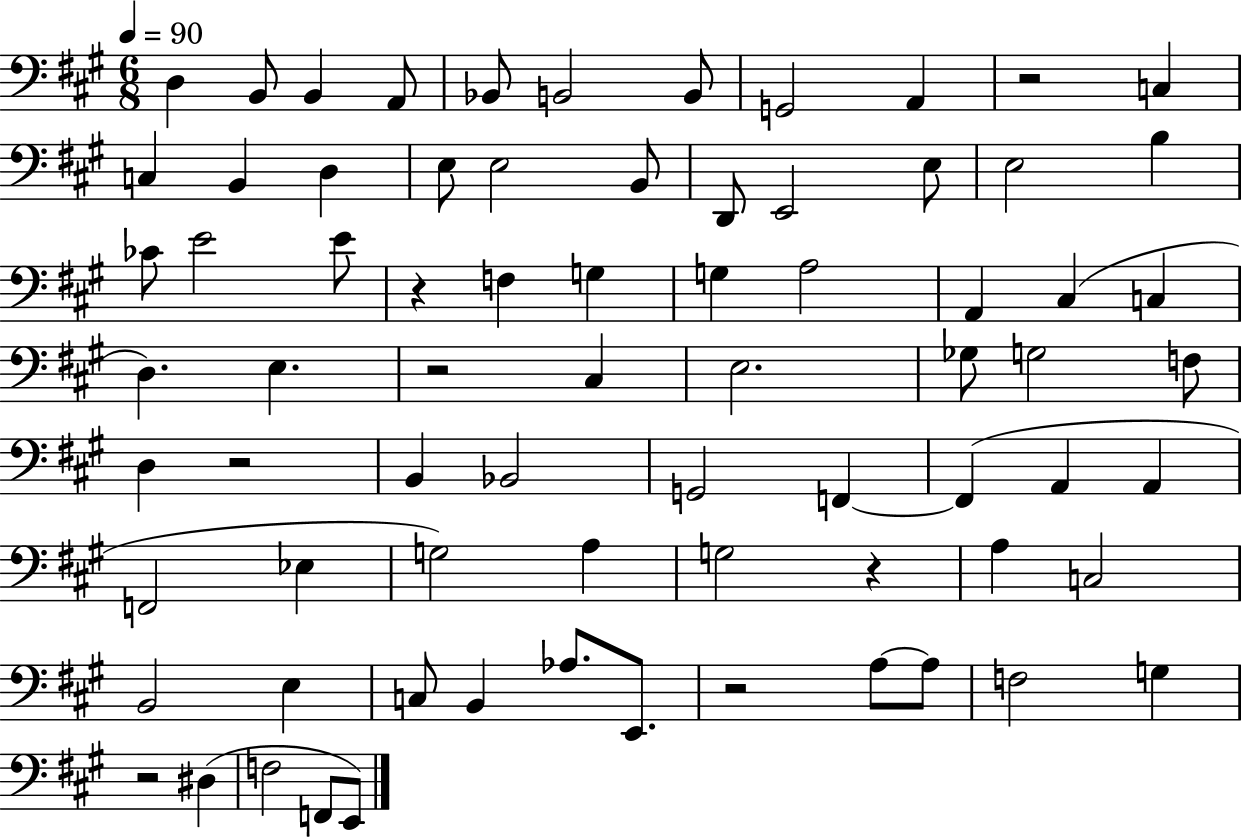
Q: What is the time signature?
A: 6/8